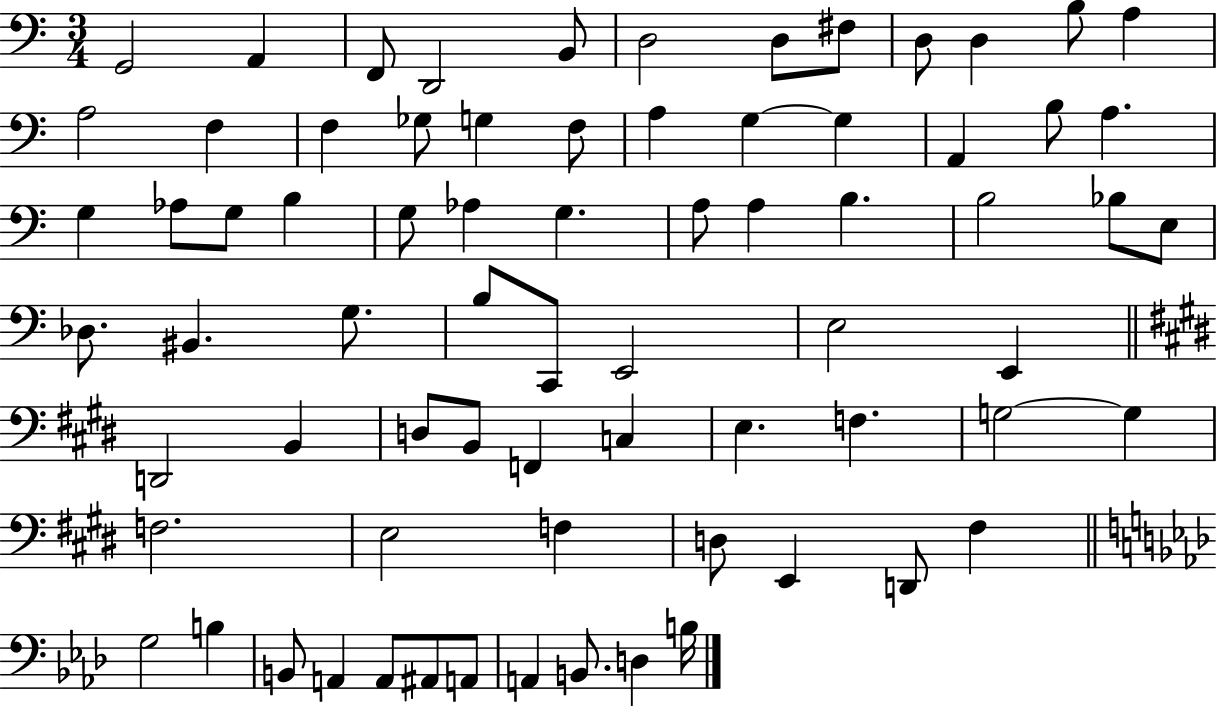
G2/h A2/q F2/e D2/h B2/e D3/h D3/e F#3/e D3/e D3/q B3/e A3/q A3/h F3/q F3/q Gb3/e G3/q F3/e A3/q G3/q G3/q A2/q B3/e A3/q. G3/q Ab3/e G3/e B3/q G3/e Ab3/q G3/q. A3/e A3/q B3/q. B3/h Bb3/e E3/e Db3/e. B#2/q. G3/e. B3/e C2/e E2/h E3/h E2/q D2/h B2/q D3/e B2/e F2/q C3/q E3/q. F3/q. G3/h G3/q F3/h. E3/h F3/q D3/e E2/q D2/e F#3/q G3/h B3/q B2/e A2/q A2/e A#2/e A2/e A2/q B2/e. D3/q B3/s